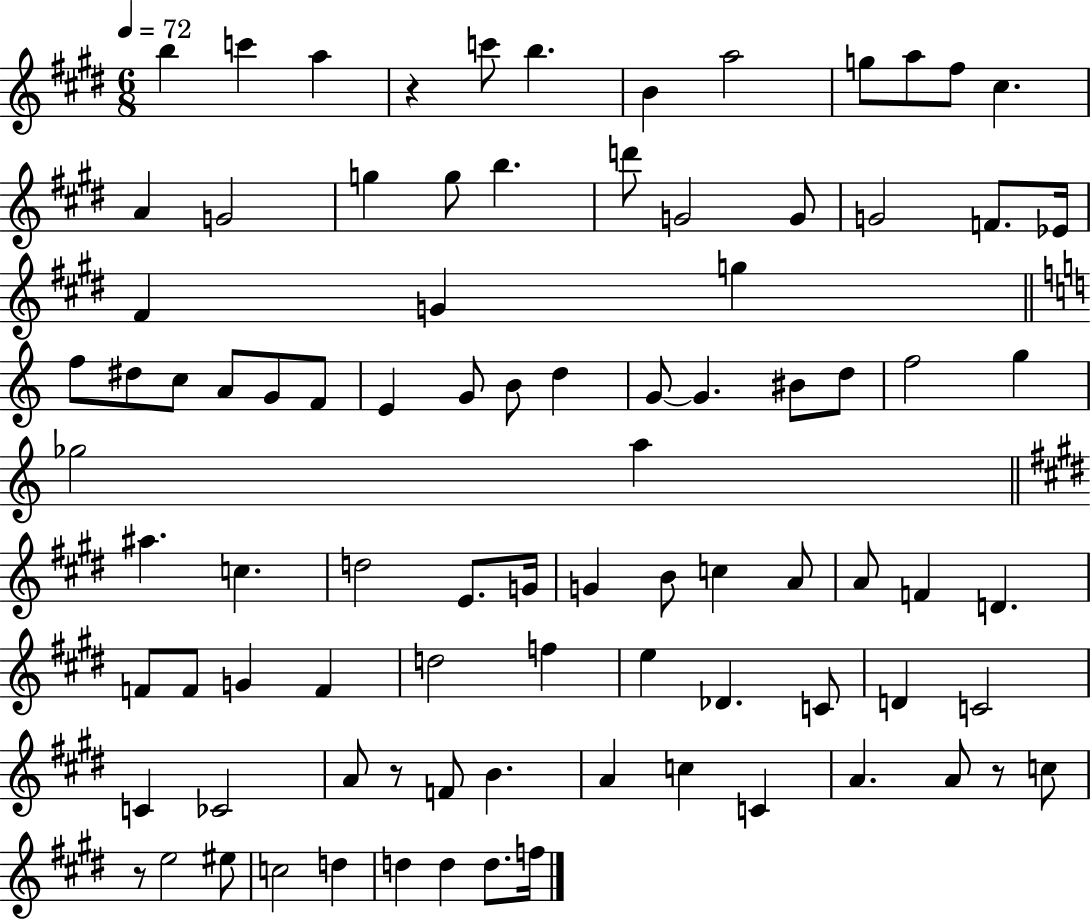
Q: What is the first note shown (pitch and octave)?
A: B5